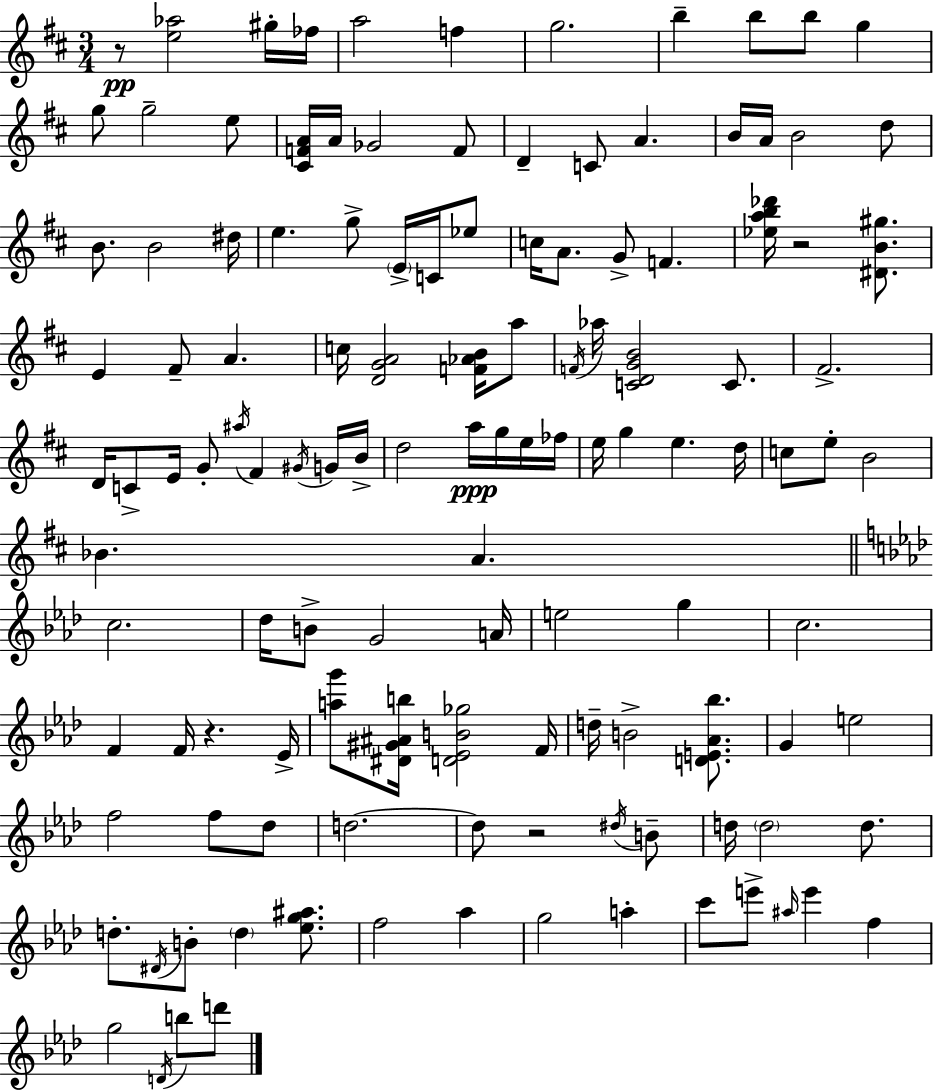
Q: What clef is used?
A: treble